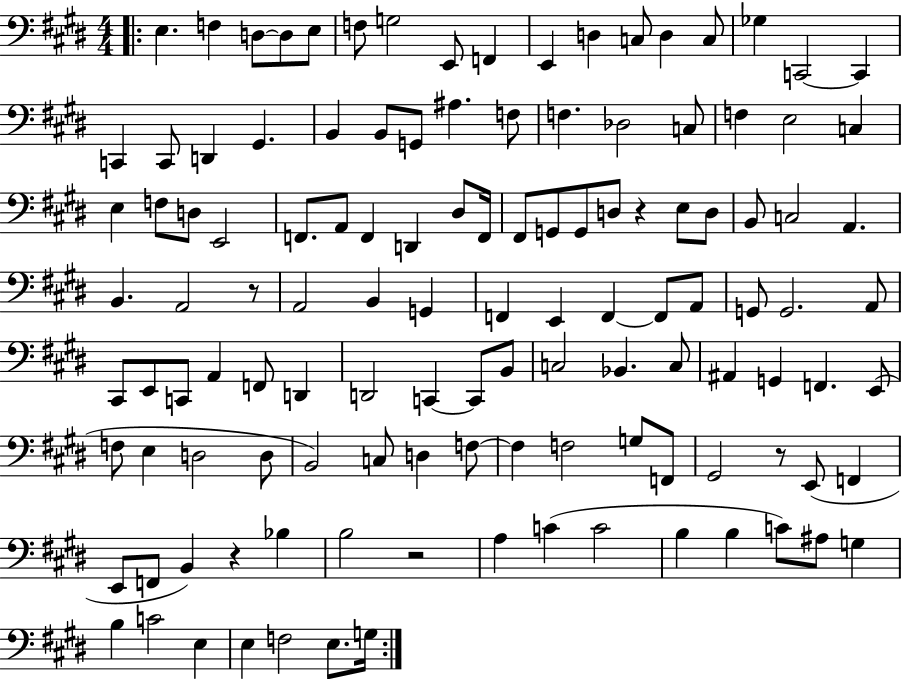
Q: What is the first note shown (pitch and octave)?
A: E3